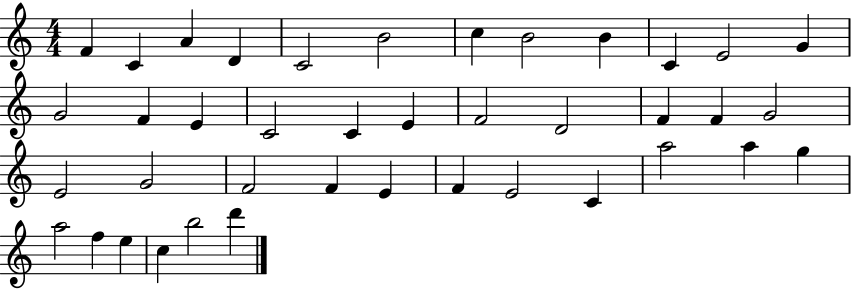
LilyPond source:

{
  \clef treble
  \numericTimeSignature
  \time 4/4
  \key c \major
  f'4 c'4 a'4 d'4 | c'2 b'2 | c''4 b'2 b'4 | c'4 e'2 g'4 | \break g'2 f'4 e'4 | c'2 c'4 e'4 | f'2 d'2 | f'4 f'4 g'2 | \break e'2 g'2 | f'2 f'4 e'4 | f'4 e'2 c'4 | a''2 a''4 g''4 | \break a''2 f''4 e''4 | c''4 b''2 d'''4 | \bar "|."
}